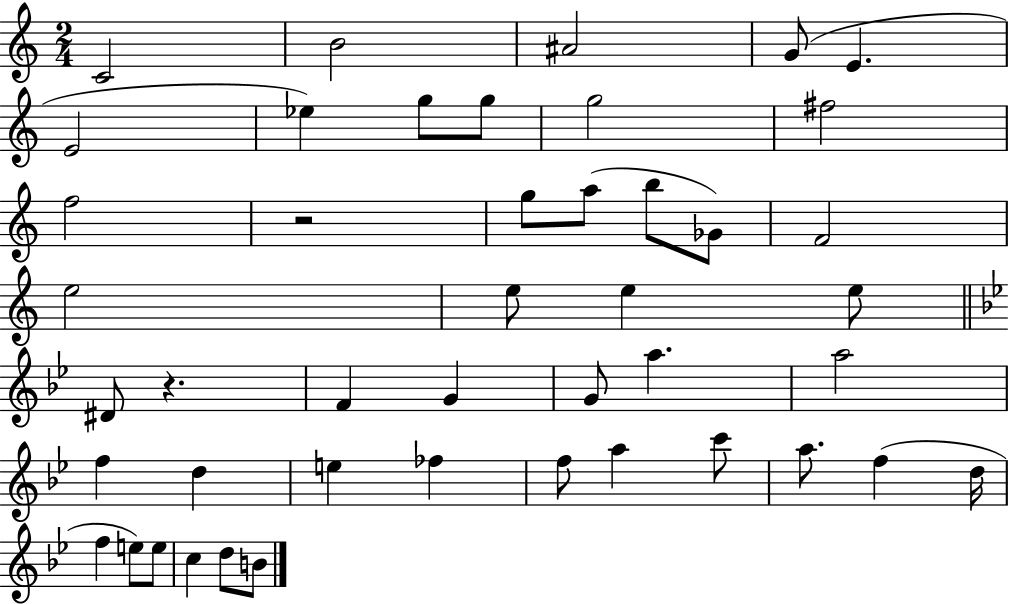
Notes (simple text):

C4/h B4/h A#4/h G4/e E4/q. E4/h Eb5/q G5/e G5/e G5/h F#5/h F5/h R/h G5/e A5/e B5/e Gb4/e F4/h E5/h E5/e E5/q E5/e D#4/e R/q. F4/q G4/q G4/e A5/q. A5/h F5/q D5/q E5/q Fb5/q F5/e A5/q C6/e A5/e. F5/q D5/s F5/q E5/e E5/e C5/q D5/e B4/e